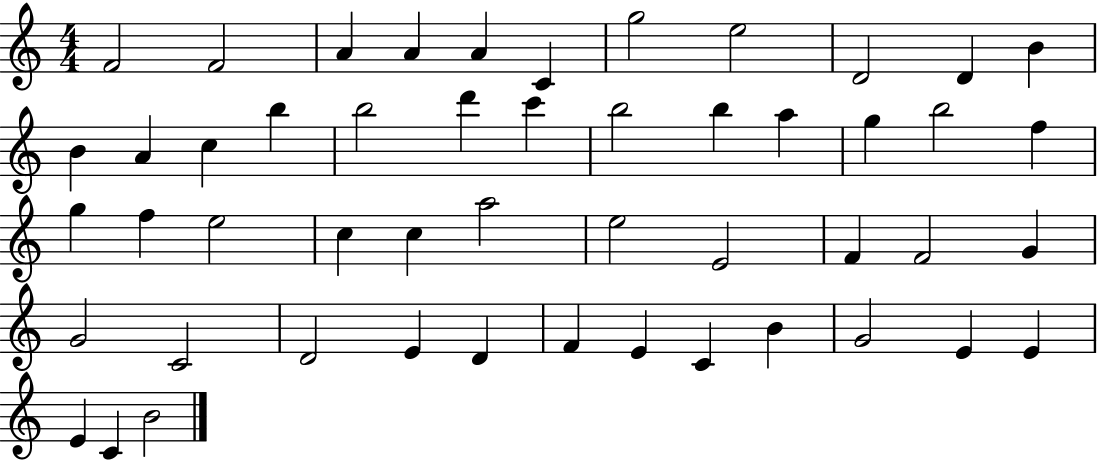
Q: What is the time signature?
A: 4/4